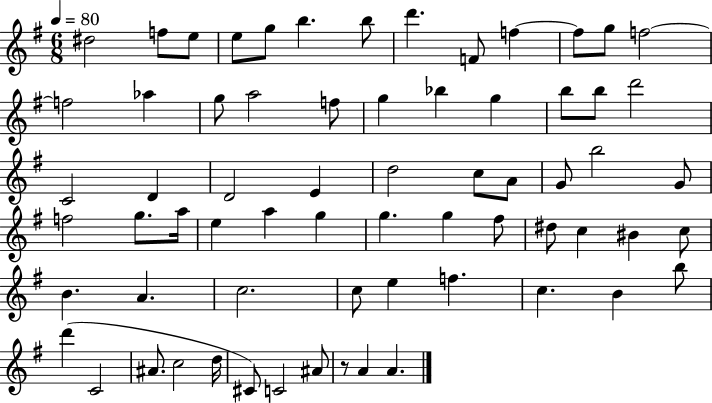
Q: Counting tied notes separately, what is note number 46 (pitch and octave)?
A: B#4